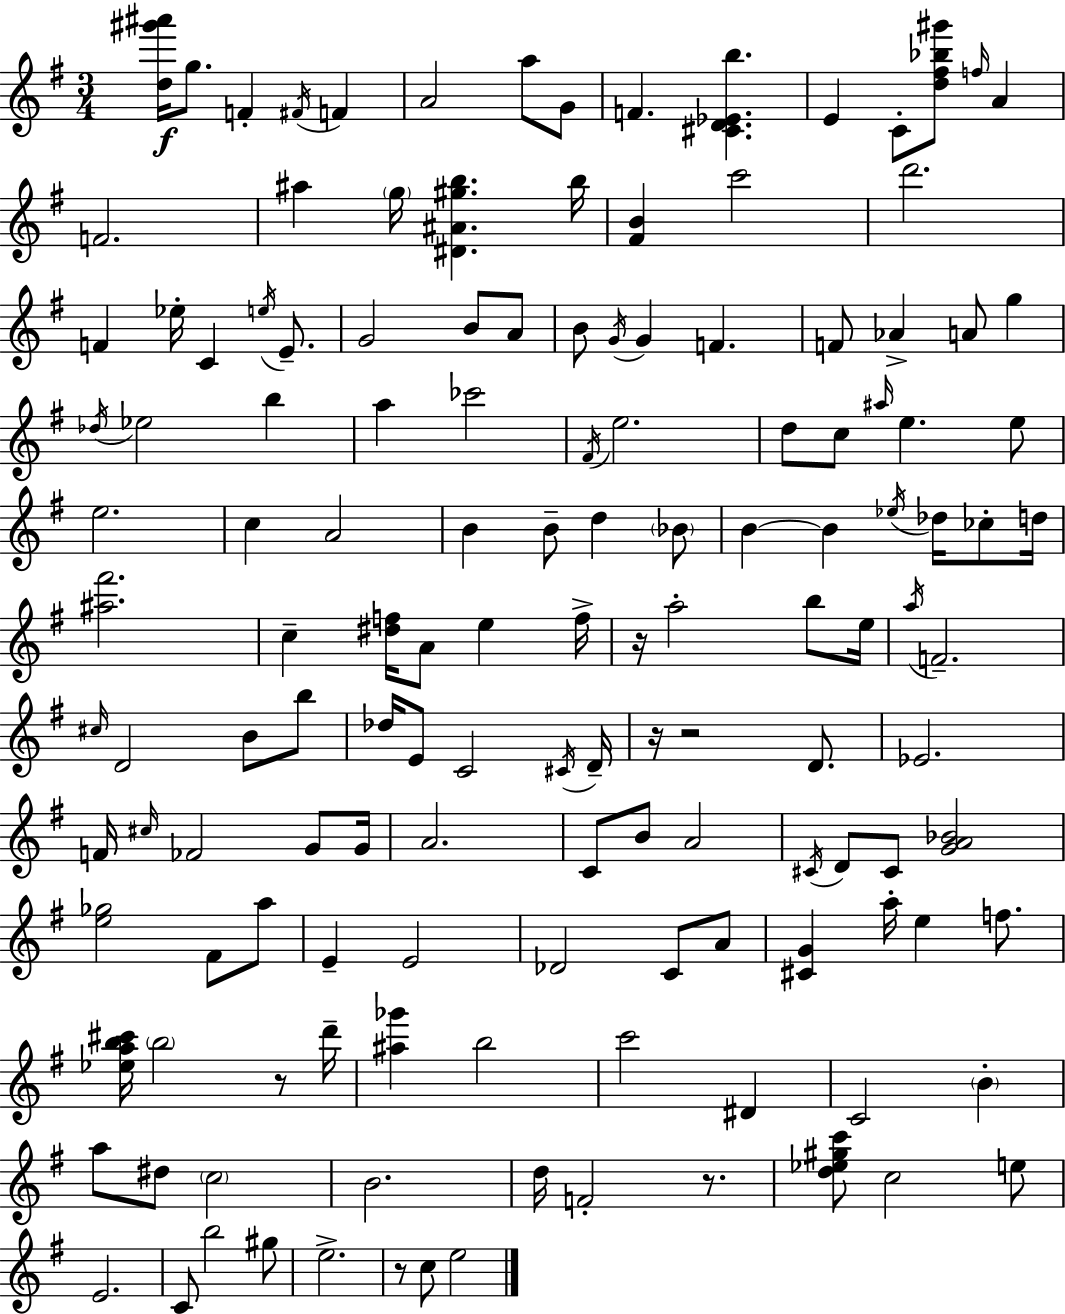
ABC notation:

X:1
T:
M:3/4
L:1/8
K:Em
!f![d^g'^a']/2 =g3/2 .=F2 {/^F/2} =F2 | A4 a G | =F3 [^CD_Eb]3 | E2 .C [df_b^g'] {=f/2} A2 |
=F6 | ^a2 g/2 [^D^A^gb]3 b/2 | [FB]2 c'4 | d'6 |
=F2 ._e/2 C2 {/=e/2} !tenuto!=E3/2 | G4 B A | B {/G/2} G2 =F3 | =F !accent!_A2 =A g2 |
{/_d/2} _e4 b2 | a2 _c'4 | {/F/2} e6 | d c {^a/2} e3 e |
e6 | c2 A4 | B2 !tenuto!B d2 _B | B2- B2 {/_e/2} _d/2 ._c =d/2 |
[^af']6 | !tenuto!c2 [^d=f]/2 A e2 !accent!=f/2 | z/2 .a4 b e/2 | {/a/2} !tenuto!=F6 |
{^c/2} D4 B b | _d/2 E C4 {/^C/2} !tenuto!=D/2 | z/2 z4 D3/2 | _E6 |
=F/2 {^c/2} _F4 G G/2 | A6 | C B A4 | {/^C/2} D ^C [GA_B]4 |
[e_g]4 F a | !tenuto!E2 E4 | _D4 C A | [^CG]2 .a/2 e2 =f3/2 |
[_eab^c']/2 b4 z !tenuto!d'/2 | [^a_g']2 b4 | c'4 ^D2 | C4 .B2 |
a ^d c4 | B6 | d/2 .=F4 z3/2 | [d_e^gc'] c4 =e |
E6 | C b4 ^g | !accent!e6 | z c e4 |]